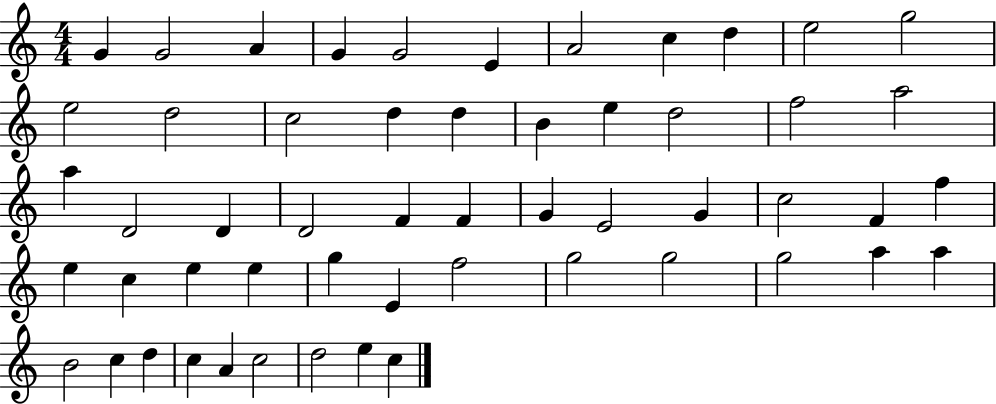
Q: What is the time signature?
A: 4/4